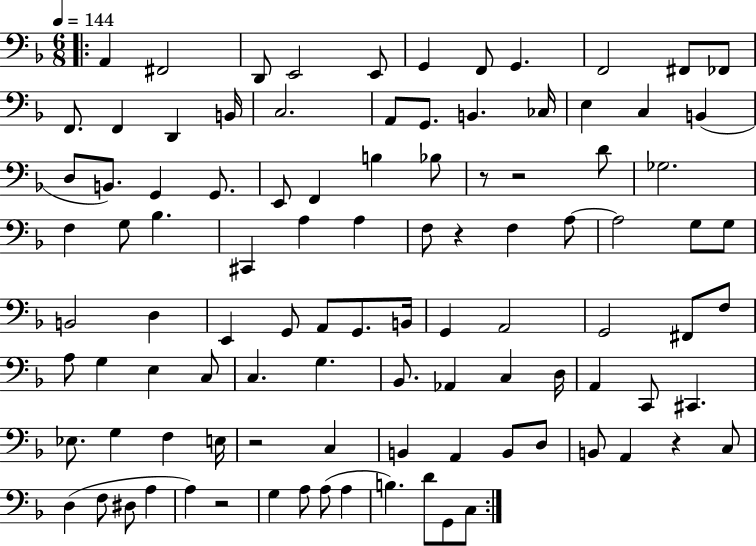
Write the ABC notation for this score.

X:1
T:
M:6/8
L:1/8
Q:1/4=144
K:F clef=bass
|: A,,2 ^F,,4 | D,, E,,4 E,, | G,,2 F,, G,,3 | F,,4 ^F,, _F,, |
F,,3/2 F,,2 D,,2 =B,,/2 | C,6 | A,, G,,3/2 =B,,3 _C,/2 | E,2 C,2 (=B,,2 |
D, =B,,3/2) G,,2 G,,3/2 | E,, F,,2 =B,2 _B, | z z4 D | _G,6 |
F,2 G, B,3 | ^C,,2 A,2 A,2 | F, z2 F,2 A,- | A,4 G, G, |
=B,,4 D,2 | E,,2 G,, A,, G,,3/2 =B,,/2 | G,,2 A,,4 | G,,4 ^F,, =F, |
A, G,2 E,2 C, | C,3 G,3 | B,,3/2 _A,,2 C,2 D,/2 | A,,2 C,, ^C,,3 |
_E,3/2 G,2 F,2 =E,/2 | z4 C,2 | =B,,2 A,,2 =B,, D, | =B,, A,,2 z2 C, |
(D,2 F, ^D, A,2 | A,2) z4 | G,2 A, (A, A,2 | =B,3) D G,, C, :|